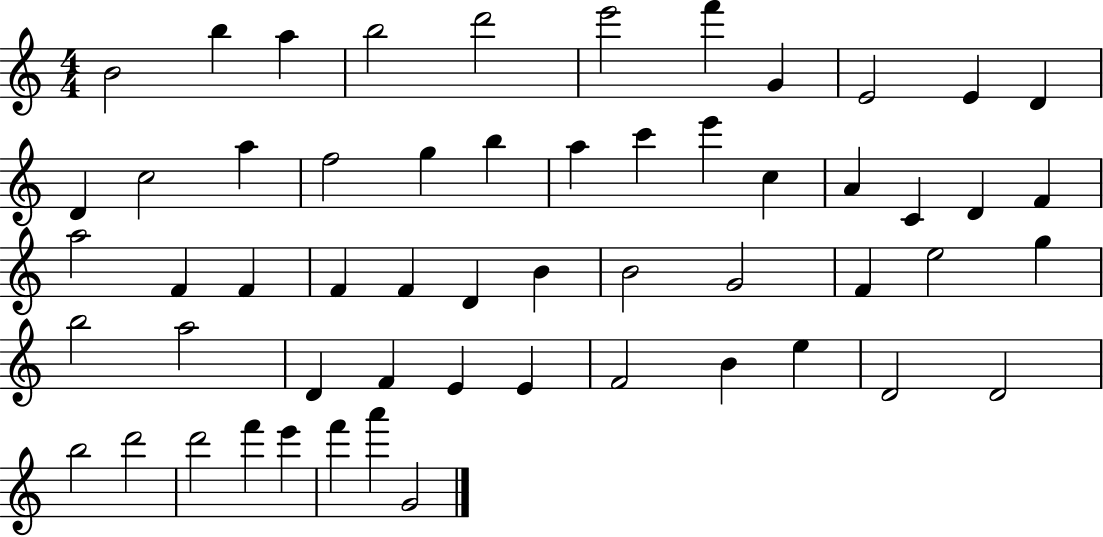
{
  \clef treble
  \numericTimeSignature
  \time 4/4
  \key c \major
  b'2 b''4 a''4 | b''2 d'''2 | e'''2 f'''4 g'4 | e'2 e'4 d'4 | \break d'4 c''2 a''4 | f''2 g''4 b''4 | a''4 c'''4 e'''4 c''4 | a'4 c'4 d'4 f'4 | \break a''2 f'4 f'4 | f'4 f'4 d'4 b'4 | b'2 g'2 | f'4 e''2 g''4 | \break b''2 a''2 | d'4 f'4 e'4 e'4 | f'2 b'4 e''4 | d'2 d'2 | \break b''2 d'''2 | d'''2 f'''4 e'''4 | f'''4 a'''4 g'2 | \bar "|."
}